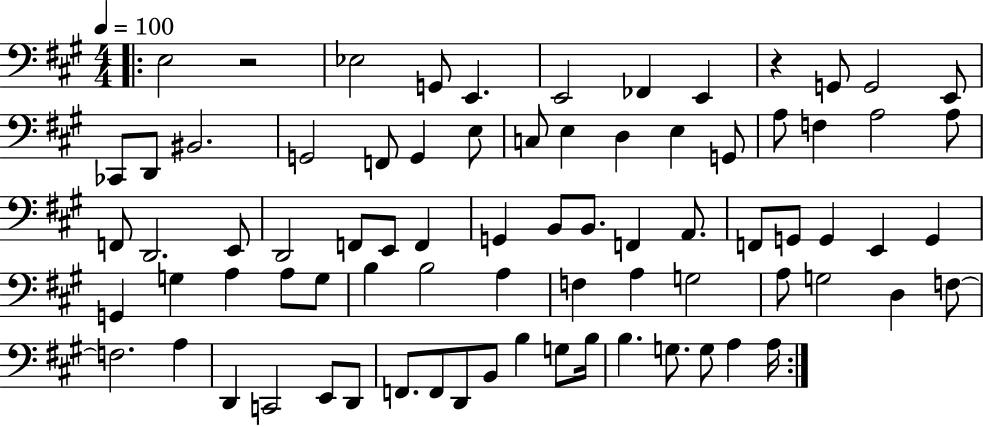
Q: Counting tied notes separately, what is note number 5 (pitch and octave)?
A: E2